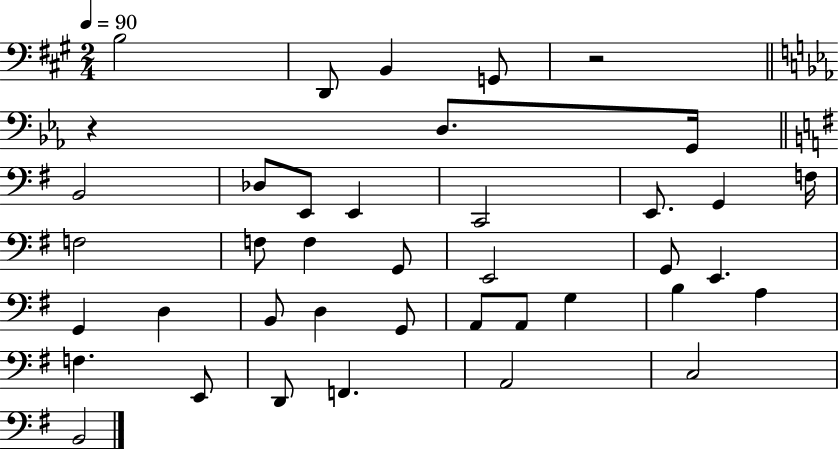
{
  \clef bass
  \numericTimeSignature
  \time 2/4
  \key a \major
  \tempo 4 = 90
  b2 | d,8 b,4 g,8 | r2 | \bar "||" \break \key ees \major r4 d8. g,16 | \bar "||" \break \key g \major b,2 | des8 e,8 e,4 | c,2 | e,8. g,4 f16 | \break f2 | f8 f4 g,8 | e,2 | g,8 e,4. | \break g,4 d4 | b,8 d4 g,8 | a,8 a,8 g4 | b4 a4 | \break f4. e,8 | d,8 f,4. | a,2 | c2 | \break b,2 | \bar "|."
}